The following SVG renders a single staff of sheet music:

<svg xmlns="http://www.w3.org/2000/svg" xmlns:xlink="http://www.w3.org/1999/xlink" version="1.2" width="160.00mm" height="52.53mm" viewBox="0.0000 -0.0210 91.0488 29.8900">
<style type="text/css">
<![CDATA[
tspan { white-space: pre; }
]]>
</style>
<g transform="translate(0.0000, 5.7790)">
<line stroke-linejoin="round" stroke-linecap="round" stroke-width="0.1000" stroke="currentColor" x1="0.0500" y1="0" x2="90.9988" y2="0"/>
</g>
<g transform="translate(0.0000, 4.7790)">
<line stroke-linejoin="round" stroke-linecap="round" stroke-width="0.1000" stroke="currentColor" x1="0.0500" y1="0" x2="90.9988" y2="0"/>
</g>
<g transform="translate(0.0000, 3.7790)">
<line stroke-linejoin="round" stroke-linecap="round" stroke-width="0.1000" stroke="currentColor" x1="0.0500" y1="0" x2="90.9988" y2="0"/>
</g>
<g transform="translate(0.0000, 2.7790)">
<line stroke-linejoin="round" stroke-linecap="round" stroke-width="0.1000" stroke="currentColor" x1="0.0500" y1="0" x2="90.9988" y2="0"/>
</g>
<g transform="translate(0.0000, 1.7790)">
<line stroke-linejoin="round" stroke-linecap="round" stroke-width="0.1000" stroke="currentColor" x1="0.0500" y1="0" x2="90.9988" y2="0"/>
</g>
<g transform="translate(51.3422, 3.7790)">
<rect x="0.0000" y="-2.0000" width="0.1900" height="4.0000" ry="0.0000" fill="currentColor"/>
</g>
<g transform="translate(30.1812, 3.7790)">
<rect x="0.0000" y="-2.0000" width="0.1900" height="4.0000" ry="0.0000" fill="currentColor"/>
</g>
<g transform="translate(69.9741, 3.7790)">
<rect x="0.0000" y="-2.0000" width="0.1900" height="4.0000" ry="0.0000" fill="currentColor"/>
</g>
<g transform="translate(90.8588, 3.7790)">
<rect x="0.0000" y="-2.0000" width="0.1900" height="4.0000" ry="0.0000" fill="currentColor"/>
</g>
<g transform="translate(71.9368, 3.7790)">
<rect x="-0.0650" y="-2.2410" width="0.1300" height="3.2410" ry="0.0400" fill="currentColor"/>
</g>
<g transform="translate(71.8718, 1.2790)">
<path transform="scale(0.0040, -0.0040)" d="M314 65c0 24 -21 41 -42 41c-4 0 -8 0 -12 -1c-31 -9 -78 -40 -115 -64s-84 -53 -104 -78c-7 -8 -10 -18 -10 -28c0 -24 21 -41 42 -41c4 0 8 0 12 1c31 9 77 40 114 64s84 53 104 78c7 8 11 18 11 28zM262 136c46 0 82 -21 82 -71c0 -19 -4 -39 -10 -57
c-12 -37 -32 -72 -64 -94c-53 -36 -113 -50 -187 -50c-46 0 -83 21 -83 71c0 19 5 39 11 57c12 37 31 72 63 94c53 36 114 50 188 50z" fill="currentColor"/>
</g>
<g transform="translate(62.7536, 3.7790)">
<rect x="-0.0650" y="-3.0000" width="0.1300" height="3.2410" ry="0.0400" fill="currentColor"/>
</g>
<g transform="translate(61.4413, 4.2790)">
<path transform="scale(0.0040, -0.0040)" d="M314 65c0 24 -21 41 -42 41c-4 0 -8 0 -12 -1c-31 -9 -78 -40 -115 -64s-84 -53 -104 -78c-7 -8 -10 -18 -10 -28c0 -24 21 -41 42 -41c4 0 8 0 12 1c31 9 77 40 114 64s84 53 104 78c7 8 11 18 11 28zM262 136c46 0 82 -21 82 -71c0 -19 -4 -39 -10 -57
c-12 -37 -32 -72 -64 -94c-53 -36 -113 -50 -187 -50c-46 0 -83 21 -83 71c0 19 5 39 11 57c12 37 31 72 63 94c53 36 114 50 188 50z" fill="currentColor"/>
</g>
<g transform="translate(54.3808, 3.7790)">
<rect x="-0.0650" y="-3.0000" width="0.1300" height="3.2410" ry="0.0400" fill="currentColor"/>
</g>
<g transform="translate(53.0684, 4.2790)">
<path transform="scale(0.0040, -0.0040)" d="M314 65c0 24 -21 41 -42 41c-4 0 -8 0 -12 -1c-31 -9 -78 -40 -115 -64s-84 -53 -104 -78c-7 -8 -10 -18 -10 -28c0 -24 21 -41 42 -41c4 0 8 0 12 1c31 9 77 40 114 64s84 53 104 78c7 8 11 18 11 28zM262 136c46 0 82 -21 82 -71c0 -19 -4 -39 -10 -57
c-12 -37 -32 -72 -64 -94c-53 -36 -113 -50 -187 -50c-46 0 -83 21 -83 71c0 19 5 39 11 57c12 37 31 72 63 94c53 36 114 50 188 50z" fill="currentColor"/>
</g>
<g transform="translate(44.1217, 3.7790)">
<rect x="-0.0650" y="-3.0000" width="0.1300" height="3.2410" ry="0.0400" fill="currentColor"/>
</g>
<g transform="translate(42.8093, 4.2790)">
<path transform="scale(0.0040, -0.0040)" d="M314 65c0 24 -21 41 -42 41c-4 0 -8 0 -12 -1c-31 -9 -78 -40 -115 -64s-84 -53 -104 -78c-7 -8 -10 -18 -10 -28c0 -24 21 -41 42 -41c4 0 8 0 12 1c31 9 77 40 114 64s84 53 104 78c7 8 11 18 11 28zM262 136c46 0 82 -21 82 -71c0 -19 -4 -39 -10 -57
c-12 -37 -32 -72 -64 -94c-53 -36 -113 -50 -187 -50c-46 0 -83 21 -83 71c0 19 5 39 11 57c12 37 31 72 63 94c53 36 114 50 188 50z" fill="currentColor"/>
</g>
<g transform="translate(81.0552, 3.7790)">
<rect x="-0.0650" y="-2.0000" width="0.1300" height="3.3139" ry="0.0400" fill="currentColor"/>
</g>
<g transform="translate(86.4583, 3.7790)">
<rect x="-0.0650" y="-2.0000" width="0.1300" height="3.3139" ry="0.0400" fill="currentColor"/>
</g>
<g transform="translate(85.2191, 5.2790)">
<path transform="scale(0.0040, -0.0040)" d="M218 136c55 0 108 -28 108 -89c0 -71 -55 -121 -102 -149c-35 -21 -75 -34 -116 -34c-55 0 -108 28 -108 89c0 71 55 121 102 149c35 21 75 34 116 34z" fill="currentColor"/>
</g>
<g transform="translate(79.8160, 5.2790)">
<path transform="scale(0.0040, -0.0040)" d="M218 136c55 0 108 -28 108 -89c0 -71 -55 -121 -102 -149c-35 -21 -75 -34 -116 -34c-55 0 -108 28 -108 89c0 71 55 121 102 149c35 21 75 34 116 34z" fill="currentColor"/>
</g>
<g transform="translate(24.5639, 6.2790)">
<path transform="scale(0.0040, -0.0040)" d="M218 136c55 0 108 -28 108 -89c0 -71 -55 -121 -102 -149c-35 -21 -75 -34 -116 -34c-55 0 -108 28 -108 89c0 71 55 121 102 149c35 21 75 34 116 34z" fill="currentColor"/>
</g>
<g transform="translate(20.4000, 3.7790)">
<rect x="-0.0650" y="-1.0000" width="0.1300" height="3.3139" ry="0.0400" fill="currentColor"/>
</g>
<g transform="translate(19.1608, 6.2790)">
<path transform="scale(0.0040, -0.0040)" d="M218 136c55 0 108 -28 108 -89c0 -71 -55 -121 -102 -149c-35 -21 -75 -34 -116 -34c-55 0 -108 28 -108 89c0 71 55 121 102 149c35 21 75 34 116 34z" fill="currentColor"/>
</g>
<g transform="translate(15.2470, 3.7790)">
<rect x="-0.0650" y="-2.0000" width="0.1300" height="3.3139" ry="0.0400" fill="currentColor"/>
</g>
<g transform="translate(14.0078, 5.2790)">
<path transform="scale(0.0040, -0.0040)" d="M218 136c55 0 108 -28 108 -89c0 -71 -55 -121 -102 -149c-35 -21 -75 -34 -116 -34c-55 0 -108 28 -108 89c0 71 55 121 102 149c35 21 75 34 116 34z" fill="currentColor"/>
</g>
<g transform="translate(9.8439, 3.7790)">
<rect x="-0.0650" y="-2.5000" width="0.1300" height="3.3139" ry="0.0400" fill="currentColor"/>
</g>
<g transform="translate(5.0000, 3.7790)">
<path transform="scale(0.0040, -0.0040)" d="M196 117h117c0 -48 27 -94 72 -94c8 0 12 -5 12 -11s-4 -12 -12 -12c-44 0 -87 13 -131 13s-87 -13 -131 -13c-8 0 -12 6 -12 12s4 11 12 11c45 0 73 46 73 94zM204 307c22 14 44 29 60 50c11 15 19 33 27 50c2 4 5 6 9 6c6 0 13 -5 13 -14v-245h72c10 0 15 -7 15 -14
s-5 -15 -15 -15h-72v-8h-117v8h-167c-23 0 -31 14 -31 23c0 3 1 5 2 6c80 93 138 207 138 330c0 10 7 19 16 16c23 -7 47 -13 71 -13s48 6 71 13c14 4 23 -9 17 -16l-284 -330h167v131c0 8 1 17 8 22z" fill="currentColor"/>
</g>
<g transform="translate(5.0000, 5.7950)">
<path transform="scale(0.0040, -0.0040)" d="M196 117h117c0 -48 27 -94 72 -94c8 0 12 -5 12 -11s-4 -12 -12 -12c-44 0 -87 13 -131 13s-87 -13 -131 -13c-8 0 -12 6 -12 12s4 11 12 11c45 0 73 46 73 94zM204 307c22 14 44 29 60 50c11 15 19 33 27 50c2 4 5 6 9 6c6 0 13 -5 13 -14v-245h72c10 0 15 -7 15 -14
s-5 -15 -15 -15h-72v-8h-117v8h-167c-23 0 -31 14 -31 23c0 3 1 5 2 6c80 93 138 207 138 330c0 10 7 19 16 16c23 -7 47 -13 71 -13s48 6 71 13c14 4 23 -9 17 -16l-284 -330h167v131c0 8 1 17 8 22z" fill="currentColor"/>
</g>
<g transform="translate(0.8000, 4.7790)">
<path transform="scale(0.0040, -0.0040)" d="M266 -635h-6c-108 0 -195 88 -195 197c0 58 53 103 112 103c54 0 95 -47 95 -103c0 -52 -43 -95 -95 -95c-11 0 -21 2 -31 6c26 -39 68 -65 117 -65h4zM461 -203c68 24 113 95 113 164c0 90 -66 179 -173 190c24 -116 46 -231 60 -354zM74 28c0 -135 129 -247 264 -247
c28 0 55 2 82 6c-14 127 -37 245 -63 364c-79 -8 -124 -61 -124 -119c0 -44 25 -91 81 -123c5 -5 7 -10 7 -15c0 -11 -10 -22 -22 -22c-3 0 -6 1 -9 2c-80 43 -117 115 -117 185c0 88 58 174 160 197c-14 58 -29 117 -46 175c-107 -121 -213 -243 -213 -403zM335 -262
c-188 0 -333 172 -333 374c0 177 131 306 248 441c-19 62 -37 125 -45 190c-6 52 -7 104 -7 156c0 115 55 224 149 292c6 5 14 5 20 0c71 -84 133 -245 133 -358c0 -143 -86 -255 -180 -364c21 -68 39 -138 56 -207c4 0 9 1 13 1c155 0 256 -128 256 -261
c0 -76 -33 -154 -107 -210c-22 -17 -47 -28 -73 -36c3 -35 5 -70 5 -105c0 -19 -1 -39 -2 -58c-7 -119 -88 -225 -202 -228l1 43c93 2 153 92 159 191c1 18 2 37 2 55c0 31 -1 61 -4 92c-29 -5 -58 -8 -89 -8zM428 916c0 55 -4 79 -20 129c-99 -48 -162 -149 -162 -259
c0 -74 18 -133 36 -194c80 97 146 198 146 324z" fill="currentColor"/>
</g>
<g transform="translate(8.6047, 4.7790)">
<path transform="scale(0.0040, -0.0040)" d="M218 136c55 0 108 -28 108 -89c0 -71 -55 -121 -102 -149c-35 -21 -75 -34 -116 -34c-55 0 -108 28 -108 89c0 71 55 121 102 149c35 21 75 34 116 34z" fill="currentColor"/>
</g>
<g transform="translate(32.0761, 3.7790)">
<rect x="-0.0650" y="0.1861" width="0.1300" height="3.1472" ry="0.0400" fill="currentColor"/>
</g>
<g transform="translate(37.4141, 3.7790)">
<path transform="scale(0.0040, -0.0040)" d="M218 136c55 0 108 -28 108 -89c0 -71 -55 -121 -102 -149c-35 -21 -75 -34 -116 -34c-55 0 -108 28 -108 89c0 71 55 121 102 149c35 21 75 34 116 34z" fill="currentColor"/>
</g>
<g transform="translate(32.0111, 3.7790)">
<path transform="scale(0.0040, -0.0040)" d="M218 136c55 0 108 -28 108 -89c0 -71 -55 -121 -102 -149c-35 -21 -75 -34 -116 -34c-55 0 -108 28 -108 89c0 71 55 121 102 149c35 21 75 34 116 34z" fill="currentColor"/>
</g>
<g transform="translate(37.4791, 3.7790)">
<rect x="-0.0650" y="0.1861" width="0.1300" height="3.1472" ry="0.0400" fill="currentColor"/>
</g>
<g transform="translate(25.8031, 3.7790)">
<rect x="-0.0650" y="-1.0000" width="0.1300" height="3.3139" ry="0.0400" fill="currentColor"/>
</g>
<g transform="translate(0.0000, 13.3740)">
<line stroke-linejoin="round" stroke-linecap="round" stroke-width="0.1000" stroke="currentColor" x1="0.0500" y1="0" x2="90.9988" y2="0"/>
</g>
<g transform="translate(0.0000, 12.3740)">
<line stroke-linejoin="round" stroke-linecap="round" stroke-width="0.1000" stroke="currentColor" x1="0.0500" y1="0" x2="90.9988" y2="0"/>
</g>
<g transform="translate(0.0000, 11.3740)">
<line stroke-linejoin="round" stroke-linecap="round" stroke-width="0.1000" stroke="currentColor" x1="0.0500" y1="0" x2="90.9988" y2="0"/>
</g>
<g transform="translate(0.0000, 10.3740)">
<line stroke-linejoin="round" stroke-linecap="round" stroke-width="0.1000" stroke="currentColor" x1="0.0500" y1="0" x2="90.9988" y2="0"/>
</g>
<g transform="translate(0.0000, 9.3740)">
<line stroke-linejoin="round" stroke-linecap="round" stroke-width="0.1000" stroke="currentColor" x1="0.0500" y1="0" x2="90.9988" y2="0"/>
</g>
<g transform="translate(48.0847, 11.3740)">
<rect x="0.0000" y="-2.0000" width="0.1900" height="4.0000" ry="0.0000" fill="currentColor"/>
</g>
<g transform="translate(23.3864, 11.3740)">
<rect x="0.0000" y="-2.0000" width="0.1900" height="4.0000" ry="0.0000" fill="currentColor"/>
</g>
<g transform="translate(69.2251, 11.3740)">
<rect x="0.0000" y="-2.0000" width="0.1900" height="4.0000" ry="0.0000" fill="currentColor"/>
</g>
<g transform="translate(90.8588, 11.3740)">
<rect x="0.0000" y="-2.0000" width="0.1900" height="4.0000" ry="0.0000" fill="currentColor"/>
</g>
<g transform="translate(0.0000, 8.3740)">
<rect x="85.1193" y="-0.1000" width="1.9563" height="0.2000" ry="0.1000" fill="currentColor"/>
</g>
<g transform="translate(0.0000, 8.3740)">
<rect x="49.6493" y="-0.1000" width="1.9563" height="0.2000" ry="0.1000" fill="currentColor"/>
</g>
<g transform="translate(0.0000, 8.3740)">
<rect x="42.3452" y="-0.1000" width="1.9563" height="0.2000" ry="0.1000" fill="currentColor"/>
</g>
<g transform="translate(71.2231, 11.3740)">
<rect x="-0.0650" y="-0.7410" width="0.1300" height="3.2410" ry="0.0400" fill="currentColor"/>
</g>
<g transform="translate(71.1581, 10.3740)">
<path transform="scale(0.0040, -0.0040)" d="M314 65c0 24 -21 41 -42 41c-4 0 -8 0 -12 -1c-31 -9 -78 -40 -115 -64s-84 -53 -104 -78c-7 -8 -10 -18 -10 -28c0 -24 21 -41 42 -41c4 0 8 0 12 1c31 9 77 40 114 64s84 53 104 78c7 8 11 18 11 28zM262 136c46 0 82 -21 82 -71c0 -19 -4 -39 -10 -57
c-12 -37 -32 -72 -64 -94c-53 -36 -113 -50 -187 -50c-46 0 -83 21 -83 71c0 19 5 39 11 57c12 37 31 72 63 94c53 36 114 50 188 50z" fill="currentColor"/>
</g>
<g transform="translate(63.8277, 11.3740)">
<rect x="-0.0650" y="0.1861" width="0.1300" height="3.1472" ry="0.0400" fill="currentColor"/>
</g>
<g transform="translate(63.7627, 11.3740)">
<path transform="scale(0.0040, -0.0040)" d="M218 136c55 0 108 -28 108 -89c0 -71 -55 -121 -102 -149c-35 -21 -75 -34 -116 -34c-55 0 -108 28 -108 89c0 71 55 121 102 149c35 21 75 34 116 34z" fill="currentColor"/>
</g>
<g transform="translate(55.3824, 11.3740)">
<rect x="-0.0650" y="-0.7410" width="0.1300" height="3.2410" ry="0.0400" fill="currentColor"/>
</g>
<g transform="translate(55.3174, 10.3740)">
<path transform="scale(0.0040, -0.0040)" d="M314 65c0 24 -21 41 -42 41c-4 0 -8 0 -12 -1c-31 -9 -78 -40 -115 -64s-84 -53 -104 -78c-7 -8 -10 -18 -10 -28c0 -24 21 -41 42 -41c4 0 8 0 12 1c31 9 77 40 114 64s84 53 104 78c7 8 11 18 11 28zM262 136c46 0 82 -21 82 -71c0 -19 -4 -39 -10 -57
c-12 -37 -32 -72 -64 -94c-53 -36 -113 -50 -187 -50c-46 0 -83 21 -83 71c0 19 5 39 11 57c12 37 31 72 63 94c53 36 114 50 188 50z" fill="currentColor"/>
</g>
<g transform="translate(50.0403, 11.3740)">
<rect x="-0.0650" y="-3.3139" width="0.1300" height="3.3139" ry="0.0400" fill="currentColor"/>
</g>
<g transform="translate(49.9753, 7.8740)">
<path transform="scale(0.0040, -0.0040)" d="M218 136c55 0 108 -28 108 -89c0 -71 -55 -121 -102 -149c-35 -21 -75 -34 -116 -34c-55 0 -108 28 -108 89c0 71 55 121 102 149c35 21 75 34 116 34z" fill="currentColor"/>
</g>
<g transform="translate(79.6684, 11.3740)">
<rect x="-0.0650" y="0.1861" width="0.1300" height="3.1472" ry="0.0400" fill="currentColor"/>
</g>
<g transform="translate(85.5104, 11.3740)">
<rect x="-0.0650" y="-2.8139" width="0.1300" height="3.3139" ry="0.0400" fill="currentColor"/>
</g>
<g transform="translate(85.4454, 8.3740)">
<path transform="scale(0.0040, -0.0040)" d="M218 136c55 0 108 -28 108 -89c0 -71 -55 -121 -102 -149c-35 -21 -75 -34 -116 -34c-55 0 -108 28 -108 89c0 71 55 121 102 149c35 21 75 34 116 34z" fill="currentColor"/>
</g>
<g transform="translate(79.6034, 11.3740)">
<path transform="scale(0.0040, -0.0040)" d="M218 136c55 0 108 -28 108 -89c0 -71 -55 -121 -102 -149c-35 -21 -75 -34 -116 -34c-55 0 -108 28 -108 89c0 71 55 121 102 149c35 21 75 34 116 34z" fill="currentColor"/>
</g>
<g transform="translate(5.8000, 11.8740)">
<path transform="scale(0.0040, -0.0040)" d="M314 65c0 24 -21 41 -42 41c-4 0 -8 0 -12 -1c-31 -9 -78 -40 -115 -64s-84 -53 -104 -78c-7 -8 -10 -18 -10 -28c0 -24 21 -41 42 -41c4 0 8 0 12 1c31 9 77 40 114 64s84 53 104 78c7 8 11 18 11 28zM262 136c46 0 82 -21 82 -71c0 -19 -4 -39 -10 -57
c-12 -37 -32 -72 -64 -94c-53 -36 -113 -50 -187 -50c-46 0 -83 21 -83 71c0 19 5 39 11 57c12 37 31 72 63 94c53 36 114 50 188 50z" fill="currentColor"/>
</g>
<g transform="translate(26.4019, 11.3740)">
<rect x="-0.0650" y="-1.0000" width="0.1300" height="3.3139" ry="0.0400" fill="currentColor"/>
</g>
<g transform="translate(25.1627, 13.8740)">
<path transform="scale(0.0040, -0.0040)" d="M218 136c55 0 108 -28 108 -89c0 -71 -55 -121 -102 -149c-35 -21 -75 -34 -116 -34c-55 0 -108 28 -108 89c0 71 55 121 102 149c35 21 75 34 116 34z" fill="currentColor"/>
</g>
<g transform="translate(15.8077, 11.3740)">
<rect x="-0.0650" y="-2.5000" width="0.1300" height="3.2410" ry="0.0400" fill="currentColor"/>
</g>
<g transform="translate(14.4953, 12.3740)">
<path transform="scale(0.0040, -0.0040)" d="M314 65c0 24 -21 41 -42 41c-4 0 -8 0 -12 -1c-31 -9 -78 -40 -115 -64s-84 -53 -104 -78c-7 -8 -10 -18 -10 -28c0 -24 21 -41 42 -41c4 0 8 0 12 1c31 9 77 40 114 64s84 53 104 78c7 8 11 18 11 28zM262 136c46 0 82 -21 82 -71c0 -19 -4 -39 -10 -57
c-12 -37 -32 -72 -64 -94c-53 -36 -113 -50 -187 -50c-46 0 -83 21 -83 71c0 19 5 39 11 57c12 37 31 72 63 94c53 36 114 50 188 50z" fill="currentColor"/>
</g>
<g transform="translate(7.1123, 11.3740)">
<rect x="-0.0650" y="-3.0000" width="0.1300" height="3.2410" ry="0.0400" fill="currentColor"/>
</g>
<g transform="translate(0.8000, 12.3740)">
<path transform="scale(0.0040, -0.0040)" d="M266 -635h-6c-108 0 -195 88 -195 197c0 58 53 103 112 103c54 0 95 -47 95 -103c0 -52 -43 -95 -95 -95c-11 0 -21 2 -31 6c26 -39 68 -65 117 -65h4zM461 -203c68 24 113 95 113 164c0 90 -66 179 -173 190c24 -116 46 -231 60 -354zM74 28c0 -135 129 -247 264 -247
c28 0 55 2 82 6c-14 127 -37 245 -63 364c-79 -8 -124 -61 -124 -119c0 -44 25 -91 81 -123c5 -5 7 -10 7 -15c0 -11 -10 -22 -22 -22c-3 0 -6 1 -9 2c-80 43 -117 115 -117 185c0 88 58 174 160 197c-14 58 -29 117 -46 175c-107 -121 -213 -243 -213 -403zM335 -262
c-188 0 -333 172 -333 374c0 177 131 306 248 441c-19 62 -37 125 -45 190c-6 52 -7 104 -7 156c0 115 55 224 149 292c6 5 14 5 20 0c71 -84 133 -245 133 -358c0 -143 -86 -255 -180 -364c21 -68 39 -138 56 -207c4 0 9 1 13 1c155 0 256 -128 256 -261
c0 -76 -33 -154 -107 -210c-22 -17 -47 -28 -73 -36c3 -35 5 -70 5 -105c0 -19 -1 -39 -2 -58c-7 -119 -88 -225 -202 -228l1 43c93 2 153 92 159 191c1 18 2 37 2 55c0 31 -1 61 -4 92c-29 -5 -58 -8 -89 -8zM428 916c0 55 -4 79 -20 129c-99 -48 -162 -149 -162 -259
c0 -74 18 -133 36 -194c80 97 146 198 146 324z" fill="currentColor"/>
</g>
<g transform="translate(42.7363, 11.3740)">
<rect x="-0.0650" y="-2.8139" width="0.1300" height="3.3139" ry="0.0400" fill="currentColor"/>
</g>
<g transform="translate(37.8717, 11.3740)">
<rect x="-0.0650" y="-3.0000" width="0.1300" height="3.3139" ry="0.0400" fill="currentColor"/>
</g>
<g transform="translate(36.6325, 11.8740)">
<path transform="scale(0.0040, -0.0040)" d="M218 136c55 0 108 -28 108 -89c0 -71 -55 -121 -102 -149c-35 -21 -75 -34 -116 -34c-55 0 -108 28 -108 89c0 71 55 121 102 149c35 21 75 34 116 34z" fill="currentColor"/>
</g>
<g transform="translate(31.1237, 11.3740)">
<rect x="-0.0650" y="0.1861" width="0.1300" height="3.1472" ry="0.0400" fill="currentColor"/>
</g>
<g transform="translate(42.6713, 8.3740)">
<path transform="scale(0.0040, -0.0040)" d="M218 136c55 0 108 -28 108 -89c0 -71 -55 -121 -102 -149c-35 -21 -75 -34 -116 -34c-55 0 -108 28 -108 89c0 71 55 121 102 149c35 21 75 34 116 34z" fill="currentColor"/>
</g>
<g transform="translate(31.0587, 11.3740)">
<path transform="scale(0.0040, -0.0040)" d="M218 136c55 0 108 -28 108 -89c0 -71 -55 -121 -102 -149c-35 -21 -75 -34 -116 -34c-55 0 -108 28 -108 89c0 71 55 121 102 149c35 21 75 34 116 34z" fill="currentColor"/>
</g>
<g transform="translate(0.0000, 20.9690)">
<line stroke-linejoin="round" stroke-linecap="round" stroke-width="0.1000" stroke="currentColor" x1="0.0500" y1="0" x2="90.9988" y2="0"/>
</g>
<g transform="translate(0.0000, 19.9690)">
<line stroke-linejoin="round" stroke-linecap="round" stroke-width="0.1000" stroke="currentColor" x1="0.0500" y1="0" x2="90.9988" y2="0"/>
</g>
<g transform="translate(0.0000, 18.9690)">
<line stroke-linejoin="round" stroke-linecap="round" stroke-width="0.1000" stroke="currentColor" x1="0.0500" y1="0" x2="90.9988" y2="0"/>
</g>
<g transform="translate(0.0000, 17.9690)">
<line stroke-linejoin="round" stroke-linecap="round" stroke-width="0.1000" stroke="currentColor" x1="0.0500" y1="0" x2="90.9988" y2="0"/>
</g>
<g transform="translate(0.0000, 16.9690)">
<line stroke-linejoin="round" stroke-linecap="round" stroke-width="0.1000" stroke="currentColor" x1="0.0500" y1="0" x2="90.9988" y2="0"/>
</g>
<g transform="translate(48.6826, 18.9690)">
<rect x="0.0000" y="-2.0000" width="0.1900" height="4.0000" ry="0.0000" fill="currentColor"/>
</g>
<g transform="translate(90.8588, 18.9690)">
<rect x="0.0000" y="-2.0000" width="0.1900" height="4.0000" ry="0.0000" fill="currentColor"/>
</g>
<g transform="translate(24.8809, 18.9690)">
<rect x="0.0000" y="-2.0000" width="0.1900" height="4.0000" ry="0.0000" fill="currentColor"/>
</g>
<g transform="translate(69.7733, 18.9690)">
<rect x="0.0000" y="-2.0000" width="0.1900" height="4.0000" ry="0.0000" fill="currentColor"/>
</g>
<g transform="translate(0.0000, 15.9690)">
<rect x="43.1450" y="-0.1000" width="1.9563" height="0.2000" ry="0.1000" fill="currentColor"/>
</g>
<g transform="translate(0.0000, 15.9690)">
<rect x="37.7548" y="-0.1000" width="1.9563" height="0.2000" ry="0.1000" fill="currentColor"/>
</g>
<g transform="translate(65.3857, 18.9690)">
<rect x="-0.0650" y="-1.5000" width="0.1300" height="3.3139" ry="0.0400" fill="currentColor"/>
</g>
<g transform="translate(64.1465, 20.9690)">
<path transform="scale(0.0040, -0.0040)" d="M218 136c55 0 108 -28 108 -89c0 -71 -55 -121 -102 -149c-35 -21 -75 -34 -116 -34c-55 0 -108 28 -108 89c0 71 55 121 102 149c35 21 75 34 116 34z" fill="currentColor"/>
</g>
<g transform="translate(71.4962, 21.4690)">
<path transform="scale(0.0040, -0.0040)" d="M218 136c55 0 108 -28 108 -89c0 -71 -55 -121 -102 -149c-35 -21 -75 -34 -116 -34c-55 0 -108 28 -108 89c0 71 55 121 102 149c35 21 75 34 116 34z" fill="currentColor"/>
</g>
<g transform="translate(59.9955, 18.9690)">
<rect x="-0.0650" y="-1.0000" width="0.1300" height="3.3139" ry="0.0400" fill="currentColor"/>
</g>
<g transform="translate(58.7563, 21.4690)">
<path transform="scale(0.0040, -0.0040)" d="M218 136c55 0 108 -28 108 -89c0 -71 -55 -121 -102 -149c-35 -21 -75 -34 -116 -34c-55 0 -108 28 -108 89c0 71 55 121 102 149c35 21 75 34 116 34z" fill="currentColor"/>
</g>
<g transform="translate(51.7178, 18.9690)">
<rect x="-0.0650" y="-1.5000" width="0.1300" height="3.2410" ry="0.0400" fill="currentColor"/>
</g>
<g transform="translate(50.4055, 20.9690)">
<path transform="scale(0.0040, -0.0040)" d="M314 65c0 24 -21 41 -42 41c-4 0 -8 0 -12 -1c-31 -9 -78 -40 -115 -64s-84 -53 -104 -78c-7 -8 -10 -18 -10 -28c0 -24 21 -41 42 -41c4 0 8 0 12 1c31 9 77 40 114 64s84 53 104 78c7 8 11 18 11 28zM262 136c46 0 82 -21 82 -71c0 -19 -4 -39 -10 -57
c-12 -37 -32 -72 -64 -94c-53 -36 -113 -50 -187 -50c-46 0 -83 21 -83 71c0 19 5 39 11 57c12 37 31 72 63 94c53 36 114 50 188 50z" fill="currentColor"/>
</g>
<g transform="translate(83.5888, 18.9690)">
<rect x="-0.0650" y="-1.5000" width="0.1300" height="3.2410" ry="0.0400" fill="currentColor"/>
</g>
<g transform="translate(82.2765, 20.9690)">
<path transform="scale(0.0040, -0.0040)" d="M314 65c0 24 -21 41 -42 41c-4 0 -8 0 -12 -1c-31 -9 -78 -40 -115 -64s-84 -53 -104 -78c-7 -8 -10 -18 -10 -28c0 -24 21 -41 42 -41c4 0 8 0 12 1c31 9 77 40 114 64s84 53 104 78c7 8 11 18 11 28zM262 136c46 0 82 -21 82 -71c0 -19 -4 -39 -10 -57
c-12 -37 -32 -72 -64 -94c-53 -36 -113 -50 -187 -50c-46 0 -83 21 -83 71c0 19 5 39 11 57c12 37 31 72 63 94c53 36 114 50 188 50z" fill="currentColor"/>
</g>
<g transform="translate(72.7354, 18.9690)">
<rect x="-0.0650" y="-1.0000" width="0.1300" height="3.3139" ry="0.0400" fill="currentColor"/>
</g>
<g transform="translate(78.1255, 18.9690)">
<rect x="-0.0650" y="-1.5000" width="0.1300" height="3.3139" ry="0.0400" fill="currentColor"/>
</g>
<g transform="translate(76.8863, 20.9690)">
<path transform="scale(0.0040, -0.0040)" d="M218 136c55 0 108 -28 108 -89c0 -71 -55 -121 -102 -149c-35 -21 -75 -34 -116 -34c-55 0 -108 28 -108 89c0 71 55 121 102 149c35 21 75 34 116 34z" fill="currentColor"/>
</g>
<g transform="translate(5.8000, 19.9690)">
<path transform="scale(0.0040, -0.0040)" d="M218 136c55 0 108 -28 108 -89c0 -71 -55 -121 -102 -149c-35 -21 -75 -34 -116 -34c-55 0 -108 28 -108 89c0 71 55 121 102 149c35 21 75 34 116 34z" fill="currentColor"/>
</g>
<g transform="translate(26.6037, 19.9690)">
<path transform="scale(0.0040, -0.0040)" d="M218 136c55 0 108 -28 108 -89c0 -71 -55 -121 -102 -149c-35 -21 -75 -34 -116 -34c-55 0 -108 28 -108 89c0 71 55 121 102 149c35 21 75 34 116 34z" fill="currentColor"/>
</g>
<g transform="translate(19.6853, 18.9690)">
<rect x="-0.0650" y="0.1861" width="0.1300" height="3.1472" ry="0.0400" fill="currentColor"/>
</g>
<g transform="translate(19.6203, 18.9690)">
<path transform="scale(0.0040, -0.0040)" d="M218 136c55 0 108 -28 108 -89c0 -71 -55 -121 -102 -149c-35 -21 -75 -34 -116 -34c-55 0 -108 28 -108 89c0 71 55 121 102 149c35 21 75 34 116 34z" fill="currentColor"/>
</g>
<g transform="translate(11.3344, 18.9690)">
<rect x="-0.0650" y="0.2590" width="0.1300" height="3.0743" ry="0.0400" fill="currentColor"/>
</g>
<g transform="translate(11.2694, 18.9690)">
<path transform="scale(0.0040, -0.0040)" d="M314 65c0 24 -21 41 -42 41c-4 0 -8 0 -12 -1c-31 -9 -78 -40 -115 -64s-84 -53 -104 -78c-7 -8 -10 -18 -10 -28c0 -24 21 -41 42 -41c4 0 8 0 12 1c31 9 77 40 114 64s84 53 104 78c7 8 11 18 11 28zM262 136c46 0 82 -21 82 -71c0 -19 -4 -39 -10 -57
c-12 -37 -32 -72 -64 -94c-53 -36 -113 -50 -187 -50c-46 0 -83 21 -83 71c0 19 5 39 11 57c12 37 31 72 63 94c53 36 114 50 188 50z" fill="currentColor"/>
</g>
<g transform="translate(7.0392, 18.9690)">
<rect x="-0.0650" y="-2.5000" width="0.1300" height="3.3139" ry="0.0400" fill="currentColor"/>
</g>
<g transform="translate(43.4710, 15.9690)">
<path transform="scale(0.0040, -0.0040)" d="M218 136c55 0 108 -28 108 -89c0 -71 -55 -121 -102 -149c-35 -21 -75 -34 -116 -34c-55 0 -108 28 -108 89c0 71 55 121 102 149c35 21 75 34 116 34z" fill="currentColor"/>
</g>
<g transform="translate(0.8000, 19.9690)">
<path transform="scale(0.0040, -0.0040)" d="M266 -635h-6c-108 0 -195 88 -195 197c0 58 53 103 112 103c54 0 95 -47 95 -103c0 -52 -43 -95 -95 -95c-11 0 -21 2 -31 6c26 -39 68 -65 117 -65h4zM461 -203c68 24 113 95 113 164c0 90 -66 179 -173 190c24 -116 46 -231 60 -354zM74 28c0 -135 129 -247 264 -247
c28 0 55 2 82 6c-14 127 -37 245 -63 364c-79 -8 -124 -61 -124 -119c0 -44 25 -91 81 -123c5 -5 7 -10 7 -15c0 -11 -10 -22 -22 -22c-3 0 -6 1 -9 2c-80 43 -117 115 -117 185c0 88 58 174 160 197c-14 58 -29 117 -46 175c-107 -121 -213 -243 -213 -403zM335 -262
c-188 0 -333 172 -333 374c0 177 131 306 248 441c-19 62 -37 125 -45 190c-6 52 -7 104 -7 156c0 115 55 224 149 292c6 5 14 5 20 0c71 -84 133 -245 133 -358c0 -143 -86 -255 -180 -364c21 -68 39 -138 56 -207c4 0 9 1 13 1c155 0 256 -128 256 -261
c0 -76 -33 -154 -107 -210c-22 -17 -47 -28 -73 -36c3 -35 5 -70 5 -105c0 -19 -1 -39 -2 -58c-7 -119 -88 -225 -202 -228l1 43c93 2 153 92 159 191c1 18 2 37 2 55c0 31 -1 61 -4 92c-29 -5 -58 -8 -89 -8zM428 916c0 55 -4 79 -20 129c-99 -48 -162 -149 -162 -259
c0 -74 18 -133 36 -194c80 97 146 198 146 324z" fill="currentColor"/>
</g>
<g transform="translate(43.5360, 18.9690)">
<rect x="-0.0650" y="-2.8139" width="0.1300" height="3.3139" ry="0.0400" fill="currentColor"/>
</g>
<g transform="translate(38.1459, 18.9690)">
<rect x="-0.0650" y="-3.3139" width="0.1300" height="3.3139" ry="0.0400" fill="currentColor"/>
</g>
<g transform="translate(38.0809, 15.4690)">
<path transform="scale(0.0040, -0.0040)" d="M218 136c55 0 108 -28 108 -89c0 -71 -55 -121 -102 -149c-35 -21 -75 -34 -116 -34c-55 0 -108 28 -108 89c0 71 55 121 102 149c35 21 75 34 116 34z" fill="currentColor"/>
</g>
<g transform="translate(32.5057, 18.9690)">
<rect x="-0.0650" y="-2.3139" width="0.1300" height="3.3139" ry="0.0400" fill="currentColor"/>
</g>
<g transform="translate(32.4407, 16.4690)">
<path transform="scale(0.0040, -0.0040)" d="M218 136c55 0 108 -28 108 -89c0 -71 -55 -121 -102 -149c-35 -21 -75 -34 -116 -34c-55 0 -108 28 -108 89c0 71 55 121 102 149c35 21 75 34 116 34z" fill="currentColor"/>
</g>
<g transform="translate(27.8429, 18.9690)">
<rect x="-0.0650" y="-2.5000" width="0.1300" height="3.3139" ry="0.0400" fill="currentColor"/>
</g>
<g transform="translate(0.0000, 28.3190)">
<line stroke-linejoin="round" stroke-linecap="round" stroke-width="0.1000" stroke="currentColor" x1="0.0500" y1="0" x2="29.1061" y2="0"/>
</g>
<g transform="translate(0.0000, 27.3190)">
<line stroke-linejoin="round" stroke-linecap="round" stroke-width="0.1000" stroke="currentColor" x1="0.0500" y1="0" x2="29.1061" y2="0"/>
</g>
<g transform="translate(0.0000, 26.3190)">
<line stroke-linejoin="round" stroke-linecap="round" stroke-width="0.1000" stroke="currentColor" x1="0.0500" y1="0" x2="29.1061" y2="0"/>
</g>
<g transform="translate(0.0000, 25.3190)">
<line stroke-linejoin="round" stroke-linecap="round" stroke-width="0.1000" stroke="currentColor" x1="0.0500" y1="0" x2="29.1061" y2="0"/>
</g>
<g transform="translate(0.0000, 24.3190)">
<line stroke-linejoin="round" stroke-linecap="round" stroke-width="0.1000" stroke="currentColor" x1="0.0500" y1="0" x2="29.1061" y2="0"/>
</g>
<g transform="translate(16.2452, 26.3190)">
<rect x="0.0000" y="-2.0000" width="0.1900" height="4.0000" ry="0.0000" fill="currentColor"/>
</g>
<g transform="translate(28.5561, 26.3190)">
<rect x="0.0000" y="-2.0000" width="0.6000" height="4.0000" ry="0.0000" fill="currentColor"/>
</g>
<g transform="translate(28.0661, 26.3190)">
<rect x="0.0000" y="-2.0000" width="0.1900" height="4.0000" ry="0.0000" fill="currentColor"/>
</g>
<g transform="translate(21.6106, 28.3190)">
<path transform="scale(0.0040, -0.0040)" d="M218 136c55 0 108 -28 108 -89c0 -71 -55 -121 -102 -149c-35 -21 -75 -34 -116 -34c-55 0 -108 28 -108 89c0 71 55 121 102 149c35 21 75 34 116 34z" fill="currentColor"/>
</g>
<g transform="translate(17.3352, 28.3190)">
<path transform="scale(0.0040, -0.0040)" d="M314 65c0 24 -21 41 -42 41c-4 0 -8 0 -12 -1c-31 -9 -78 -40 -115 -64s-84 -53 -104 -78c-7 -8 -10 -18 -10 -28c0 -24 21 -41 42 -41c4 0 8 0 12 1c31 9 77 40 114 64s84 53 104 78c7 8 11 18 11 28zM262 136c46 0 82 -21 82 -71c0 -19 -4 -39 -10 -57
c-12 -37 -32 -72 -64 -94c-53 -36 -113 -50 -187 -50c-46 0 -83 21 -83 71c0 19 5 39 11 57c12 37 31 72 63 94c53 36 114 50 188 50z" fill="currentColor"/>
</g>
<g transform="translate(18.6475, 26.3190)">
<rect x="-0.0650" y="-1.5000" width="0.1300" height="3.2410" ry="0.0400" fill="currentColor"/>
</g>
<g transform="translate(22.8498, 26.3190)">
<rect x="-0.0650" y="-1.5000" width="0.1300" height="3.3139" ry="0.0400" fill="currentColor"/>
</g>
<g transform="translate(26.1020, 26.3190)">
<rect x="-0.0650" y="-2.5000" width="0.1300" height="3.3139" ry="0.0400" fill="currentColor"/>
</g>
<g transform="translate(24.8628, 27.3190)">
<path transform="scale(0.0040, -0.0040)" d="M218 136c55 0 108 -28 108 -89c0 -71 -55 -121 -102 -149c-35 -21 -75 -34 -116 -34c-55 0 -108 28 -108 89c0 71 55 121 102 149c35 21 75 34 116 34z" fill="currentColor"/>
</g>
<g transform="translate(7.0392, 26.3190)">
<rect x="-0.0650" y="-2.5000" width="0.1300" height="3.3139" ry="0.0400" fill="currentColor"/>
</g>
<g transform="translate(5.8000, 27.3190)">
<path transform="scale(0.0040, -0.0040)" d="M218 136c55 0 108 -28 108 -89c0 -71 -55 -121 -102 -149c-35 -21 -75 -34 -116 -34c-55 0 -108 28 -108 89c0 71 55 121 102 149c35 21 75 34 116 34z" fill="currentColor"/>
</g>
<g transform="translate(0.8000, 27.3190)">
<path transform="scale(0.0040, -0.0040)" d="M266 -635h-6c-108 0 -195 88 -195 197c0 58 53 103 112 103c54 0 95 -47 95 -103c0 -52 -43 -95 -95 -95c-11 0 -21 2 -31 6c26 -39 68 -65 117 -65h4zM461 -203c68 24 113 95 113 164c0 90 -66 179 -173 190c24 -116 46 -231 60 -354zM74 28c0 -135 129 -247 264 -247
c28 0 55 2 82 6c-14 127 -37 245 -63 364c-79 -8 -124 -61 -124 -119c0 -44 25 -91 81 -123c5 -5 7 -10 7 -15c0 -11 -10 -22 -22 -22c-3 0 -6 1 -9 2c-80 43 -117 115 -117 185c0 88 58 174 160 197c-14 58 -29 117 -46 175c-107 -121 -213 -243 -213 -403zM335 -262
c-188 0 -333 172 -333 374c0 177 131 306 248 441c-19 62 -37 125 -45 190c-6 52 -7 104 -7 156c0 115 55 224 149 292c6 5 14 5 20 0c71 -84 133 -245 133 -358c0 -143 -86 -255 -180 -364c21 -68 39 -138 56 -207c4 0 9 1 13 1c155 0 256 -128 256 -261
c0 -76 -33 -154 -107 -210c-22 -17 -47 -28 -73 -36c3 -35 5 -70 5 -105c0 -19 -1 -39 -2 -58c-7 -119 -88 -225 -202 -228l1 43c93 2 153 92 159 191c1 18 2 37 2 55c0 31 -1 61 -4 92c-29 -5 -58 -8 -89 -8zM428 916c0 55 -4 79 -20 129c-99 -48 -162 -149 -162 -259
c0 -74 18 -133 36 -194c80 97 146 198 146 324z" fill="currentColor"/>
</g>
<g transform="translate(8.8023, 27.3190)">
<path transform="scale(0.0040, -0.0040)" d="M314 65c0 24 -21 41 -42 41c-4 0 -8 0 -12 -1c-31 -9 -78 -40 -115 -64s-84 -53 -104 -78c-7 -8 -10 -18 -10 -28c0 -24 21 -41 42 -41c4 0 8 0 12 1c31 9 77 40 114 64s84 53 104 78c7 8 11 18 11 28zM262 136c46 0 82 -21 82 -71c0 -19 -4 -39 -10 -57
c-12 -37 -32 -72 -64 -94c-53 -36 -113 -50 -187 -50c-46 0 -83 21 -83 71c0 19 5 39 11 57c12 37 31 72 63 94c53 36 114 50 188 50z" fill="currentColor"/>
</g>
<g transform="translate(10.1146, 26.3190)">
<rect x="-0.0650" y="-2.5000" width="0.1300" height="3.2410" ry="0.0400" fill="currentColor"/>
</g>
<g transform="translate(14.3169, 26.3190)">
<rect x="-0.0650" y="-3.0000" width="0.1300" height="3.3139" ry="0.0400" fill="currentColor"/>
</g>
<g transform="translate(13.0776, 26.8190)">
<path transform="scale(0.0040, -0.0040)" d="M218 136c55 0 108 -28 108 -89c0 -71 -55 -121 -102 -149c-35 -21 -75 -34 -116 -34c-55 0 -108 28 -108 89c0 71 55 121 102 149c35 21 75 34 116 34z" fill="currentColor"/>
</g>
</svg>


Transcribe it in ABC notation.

X:1
T:
M:4/4
L:1/8
K:C
G2 F2 D2 D2 | B2 B2 A4 | A4 A4 | g4 F2 F2 |
A4 G4 | D2 B2 A2 a2 | b2 d4 B2 | d4 B2 a2 |
G2 B4 B2 | G2 g2 b2 a2 | E4 D2 E2 | D2 E2 E4 |
G2 G4 A2 | E4 E2 G2 |]